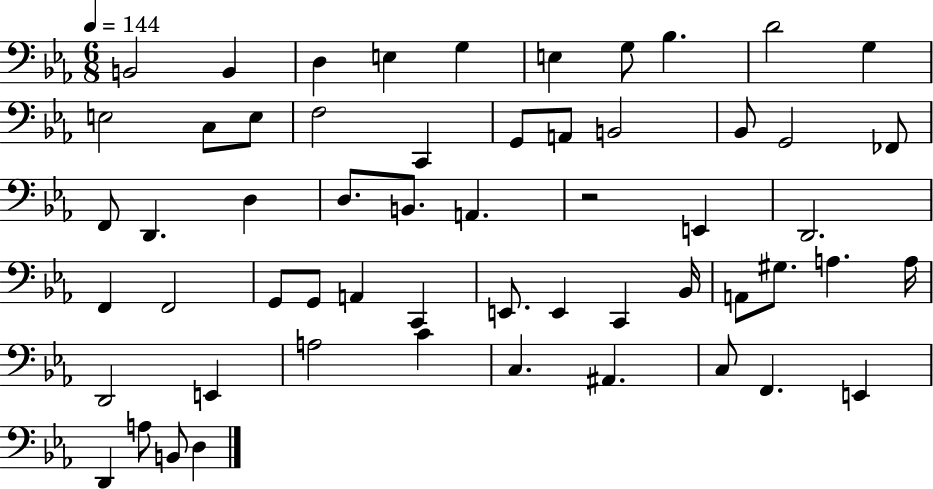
B2/h B2/q D3/q E3/q G3/q E3/q G3/e Bb3/q. D4/h G3/q E3/h C3/e E3/e F3/h C2/q G2/e A2/e B2/h Bb2/e G2/h Fb2/e F2/e D2/q. D3/q D3/e. B2/e. A2/q. R/h E2/q D2/h. F2/q F2/h G2/e G2/e A2/q C2/q E2/e. E2/q C2/q Bb2/s A2/e G#3/e. A3/q. A3/s D2/h E2/q A3/h C4/q C3/q. A#2/q. C3/e F2/q. E2/q D2/q A3/e B2/e D3/q